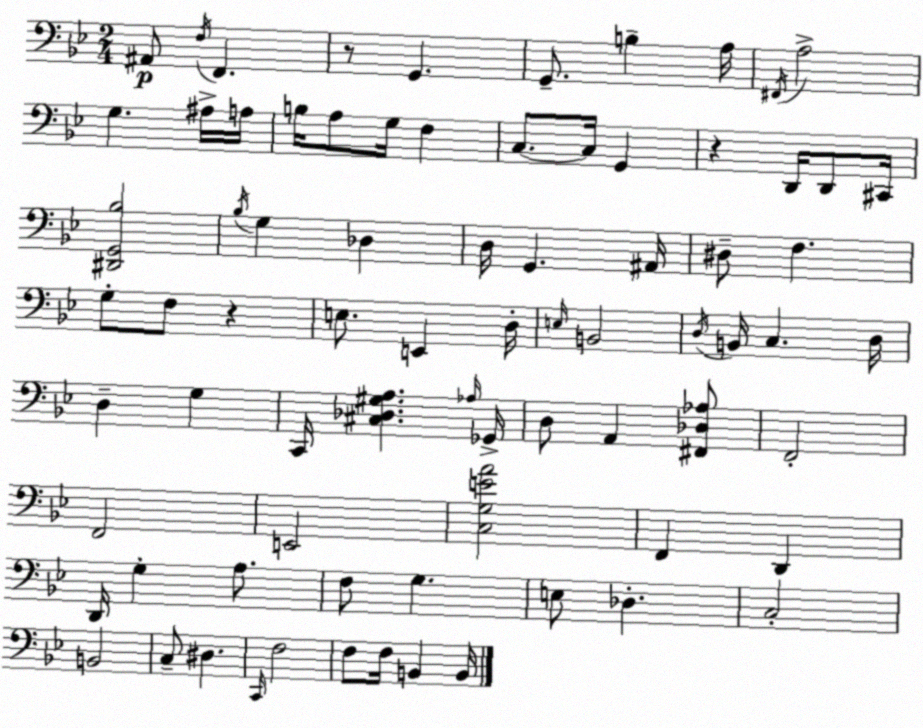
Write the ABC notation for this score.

X:1
T:
M:2/4
L:1/8
K:Bb clef=bass
!p!^A,, {/F,/2} F,,3 | z G,,3 | !tenuto!G,,3/2 !tenuto!=B,2 A,/2 | {/^F,,/2} !accent!A,4 |
G,3 !accent!^A,/2 =A,/2 | =B,/2 A, G,/2 F,2 | C,3/2- C,/2 G,,2 | z2 D,,/2 D,, ^C,,/2 |
[^D,,G,,B,]4 | {/B,/2} G,2 _D,2 | D,/2 G,,3 ^A,,/2 | !tenuto!^D, F,3 |
.G, F, z2 | =E,3/2 =E,,2 .D,/2 | {=E,/2} =B,,4 | {/D,/2} =B,,/2 C,3 D,/2 |
!tenuto!D,2 G,2 | C,,/2 [^C,_D,^G,A,]3 {_A,/2} !accent!_G,,/2 | D, A,,2 [^F,,_D,_A,] | .F,,4 |
F,,4 | =E,,4 | [C,G,=EA]4 | F,,2 D,,2 |
D,,/2 .G,2 A,3/2 | F, G,3 | =E, ._D,3 | .C,4 |
=B,,4 | !tenuto!C, ^D,3 | {C,,/2} F,4 | F, F,/2 =B,,2 =B,,/2 |]